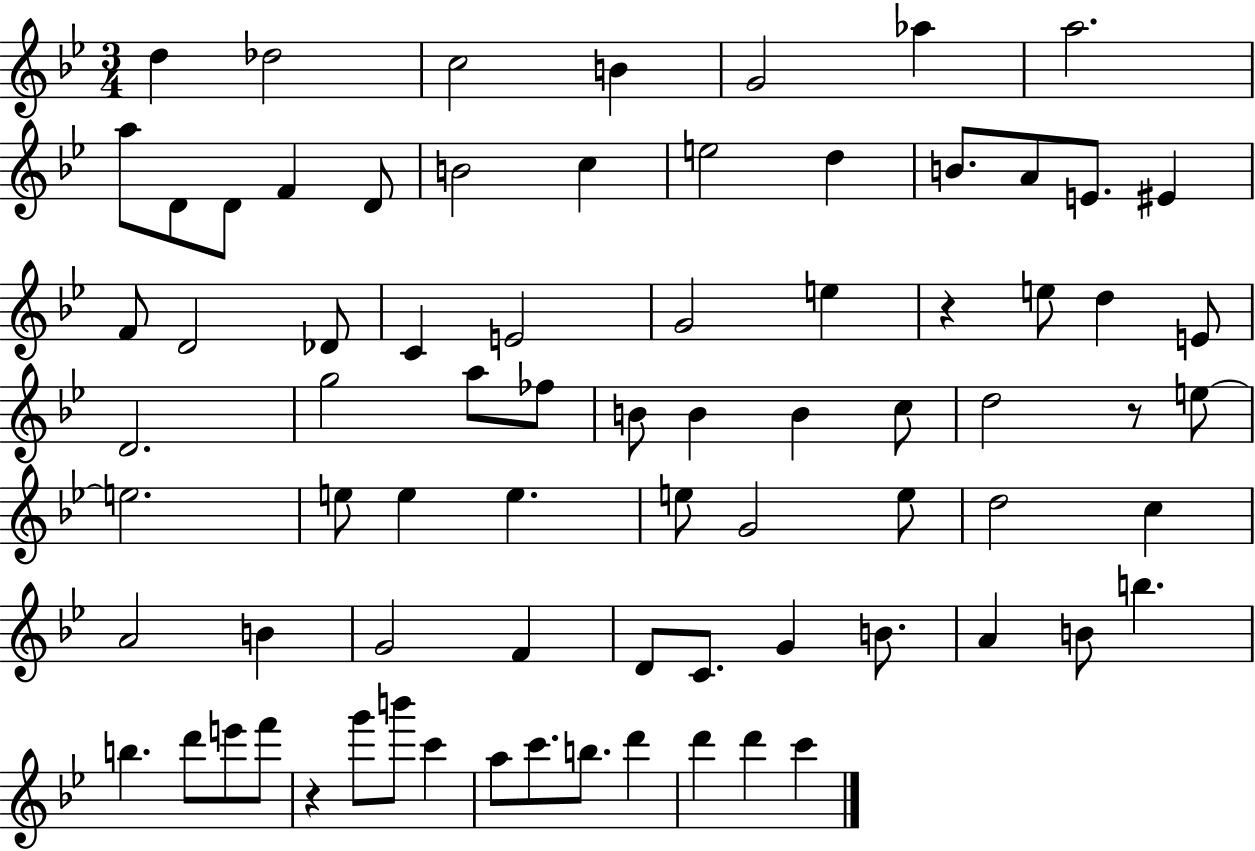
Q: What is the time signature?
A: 3/4